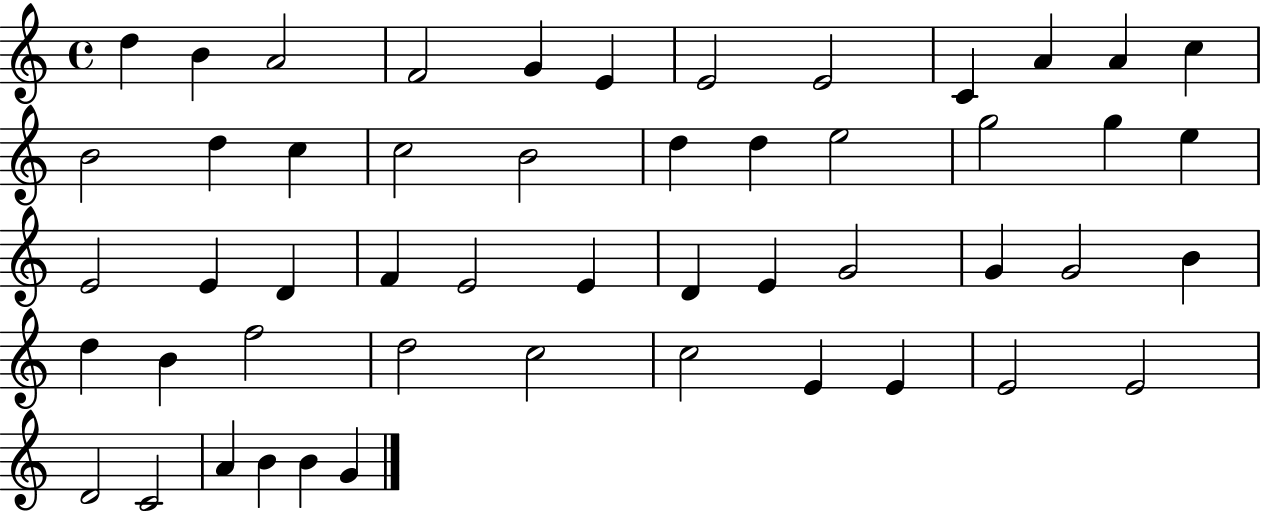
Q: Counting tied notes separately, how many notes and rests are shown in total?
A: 51